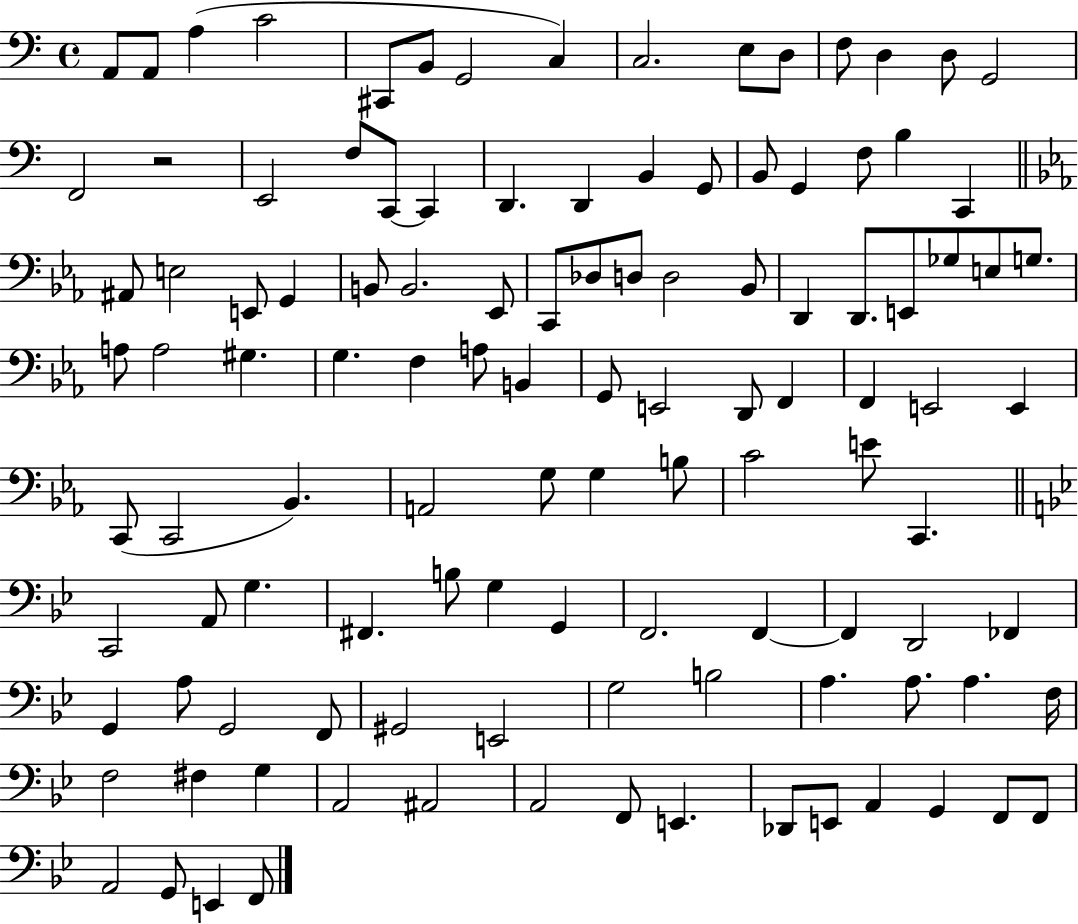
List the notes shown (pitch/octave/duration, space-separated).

A2/e A2/e A3/q C4/h C#2/e B2/e G2/h C3/q C3/h. E3/e D3/e F3/e D3/q D3/e G2/h F2/h R/h E2/h F3/e C2/e C2/q D2/q. D2/q B2/q G2/e B2/e G2/q F3/e B3/q C2/q A#2/e E3/h E2/e G2/q B2/e B2/h. Eb2/e C2/e Db3/e D3/e D3/h Bb2/e D2/q D2/e. E2/e Gb3/e E3/e G3/e. A3/e A3/h G#3/q. G3/q. F3/q A3/e B2/q G2/e E2/h D2/e F2/q F2/q E2/h E2/q C2/e C2/h Bb2/q. A2/h G3/e G3/q B3/e C4/h E4/e C2/q. C2/h A2/e G3/q. F#2/q. B3/e G3/q G2/q F2/h. F2/q F2/q D2/h Fb2/q G2/q A3/e G2/h F2/e G#2/h E2/h G3/h B3/h A3/q. A3/e. A3/q. F3/s F3/h F#3/q G3/q A2/h A#2/h A2/h F2/e E2/q. Db2/e E2/e A2/q G2/q F2/e F2/e A2/h G2/e E2/q F2/e